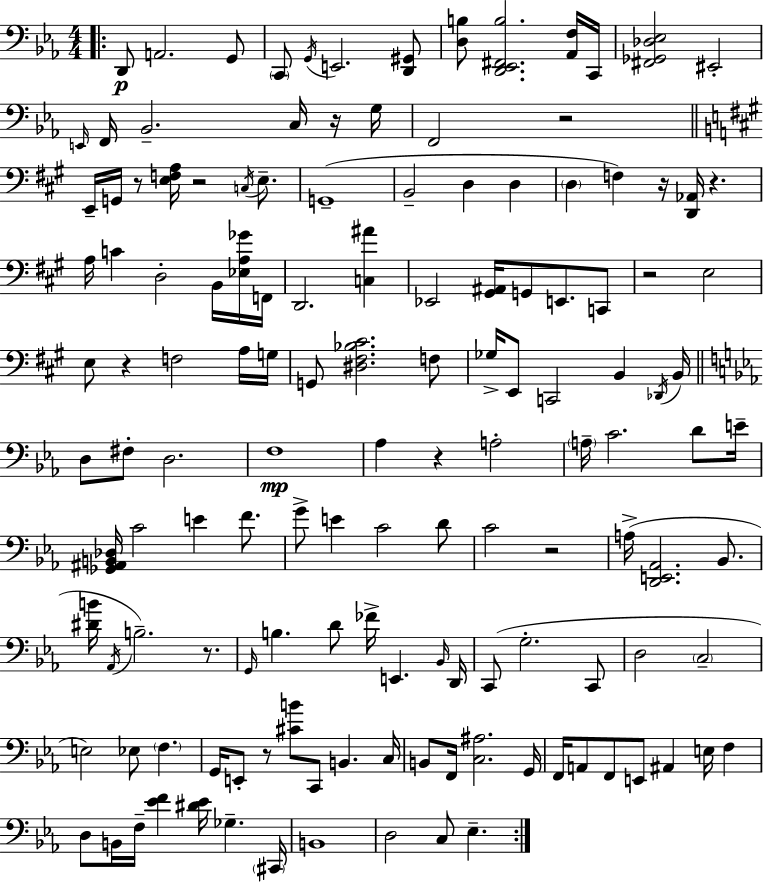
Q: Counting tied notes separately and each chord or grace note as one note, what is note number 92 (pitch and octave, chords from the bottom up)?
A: G3